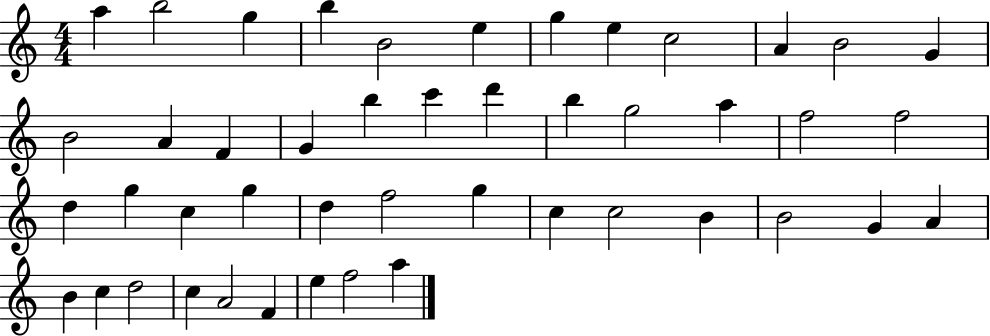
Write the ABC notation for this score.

X:1
T:
M:4/4
L:1/8
K:C
a2 b4 g2 | b2 B4 e2 | g2 e2 c4 | A2 B4 G2 |
B4 A2 F2 | G2 b2 c'2 d'2 | b2 g4 a2 | f4 f4 |
d2 g2 c2 g2 | d2 f4 g2 | c2 c4 B2 | B4 G2 A2 |
B2 c2 d4 | c2 A4 F2 | e2 f4 a2 |]